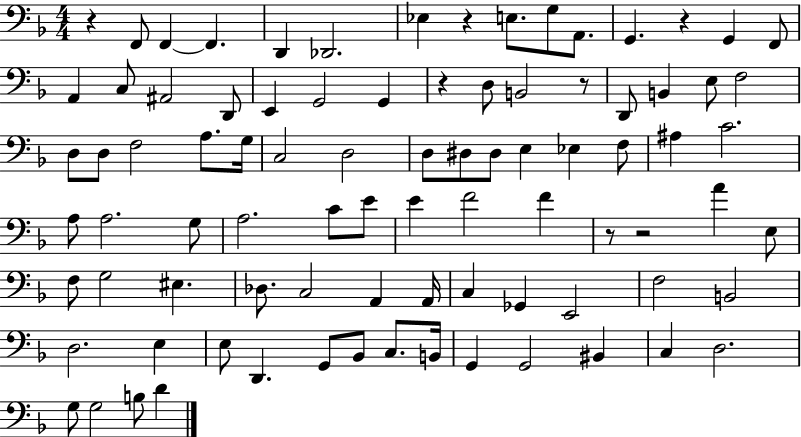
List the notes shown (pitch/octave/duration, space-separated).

R/q F2/e F2/q F2/q. D2/q Db2/h. Eb3/q R/q E3/e. G3/e A2/e. G2/q. R/q G2/q F2/e A2/q C3/e A#2/h D2/e E2/q G2/h G2/q R/q D3/e B2/h R/e D2/e B2/q E3/e F3/h D3/e D3/e F3/h A3/e. G3/s C3/h D3/h D3/e D#3/e D#3/e E3/q Eb3/q F3/e A#3/q C4/h. A3/e A3/h. G3/e A3/h. C4/e E4/e E4/q F4/h F4/q R/e R/h A4/q E3/e F3/e G3/h E#3/q. Db3/e. C3/h A2/q A2/s C3/q Gb2/q E2/h F3/h B2/h D3/h. E3/q E3/e D2/q. G2/e Bb2/e C3/e. B2/s G2/q G2/h B#2/q C3/q D3/h. G3/e G3/h B3/e D4/q